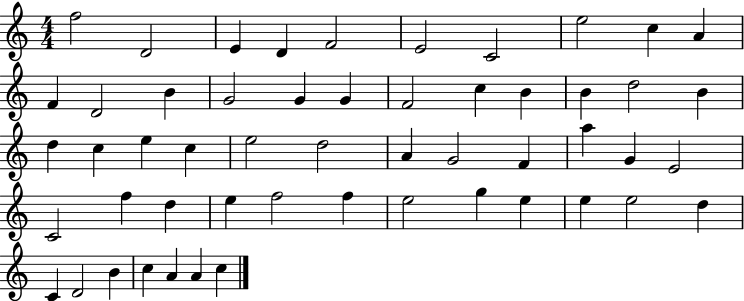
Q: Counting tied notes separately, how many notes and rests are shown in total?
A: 53